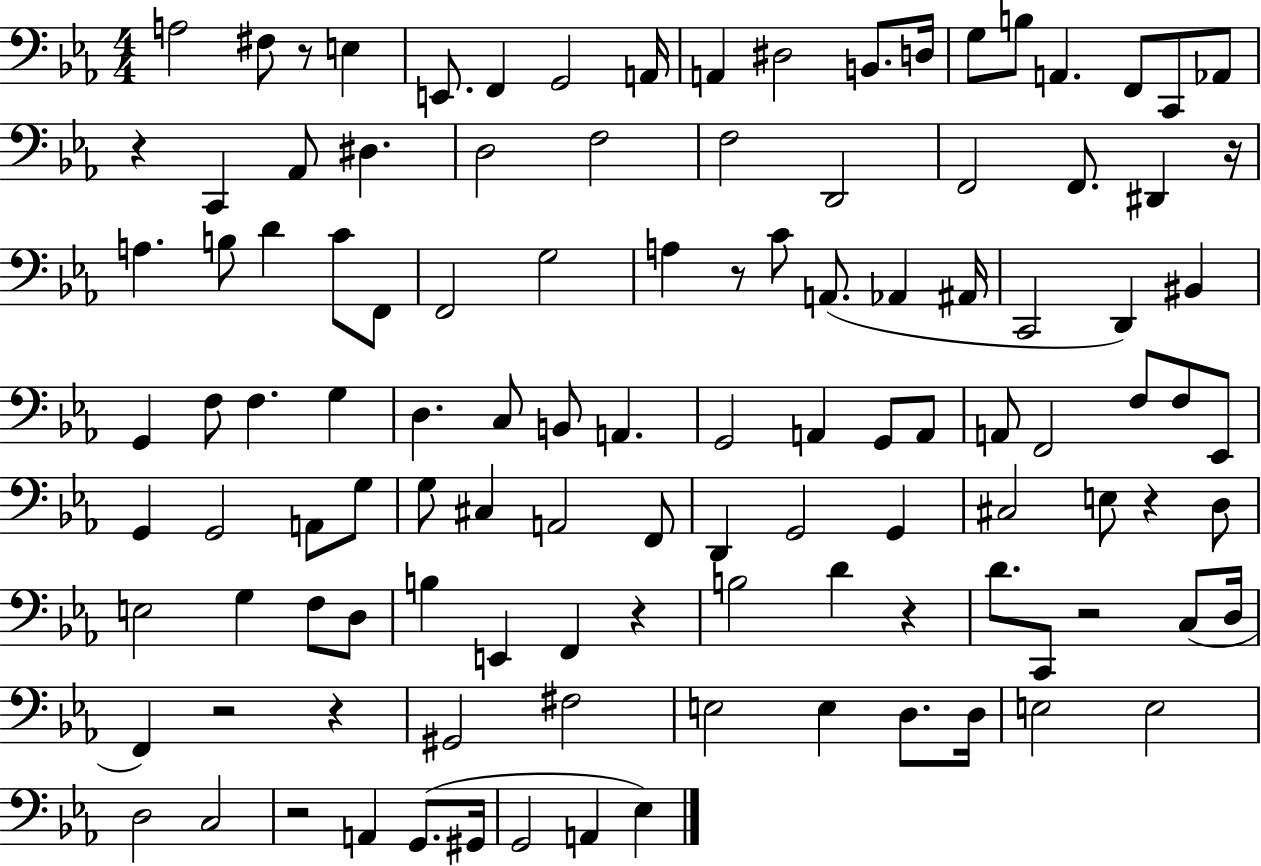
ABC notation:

X:1
T:
M:4/4
L:1/8
K:Eb clef=bass
=A,4 ^F, z =E,2 | =E,,3/2 F,,2 G,,4 =A,,/2 | =A,,2 ^D,4 =B,,3/2 =D,/2 | G, =B, =A,,3 F,, C,, _A,, |
z2 C,,2 A,, ^D,3 | D,4 F,4 | F,4 D,,4 | F,,4 F,,3/2 ^D,,2 z/2 |
=A,3 =B, D2 C F,, | F,,4 G,4 | =A,2 z C (=A,,3/2 _A,,2 ^A,,/2 | C,,4 D,,2) ^B,,2 |
G,,2 F, F,3 G,2 | D,3 C, =B,, =A,,3 | G,,4 =A,,2 G,, =A,, | =A,, F,,4 F, F, E,, |
G,,2 G,,4 =A,, G, | G, ^C,2 =A,,4 F,, | D,,2 G,,4 G,,2 | ^C,4 =E, z2 D, |
=E,4 G,2 F, D, | =B,2 =E,,2 F,,2 z2 | =B,4 D2 z2 | D3/2 C,, z4 (C, D,/2 |
F,,2) z4 z2 | ^G,,4 ^F,4 | =E,4 =E,2 D,3/2 D,/2 | =E,4 =E,4 |
D,4 C,4 | z4 =A,,2 (G,,3/2 ^G,,/2 | G,,4 =A,,2 E,2) |]